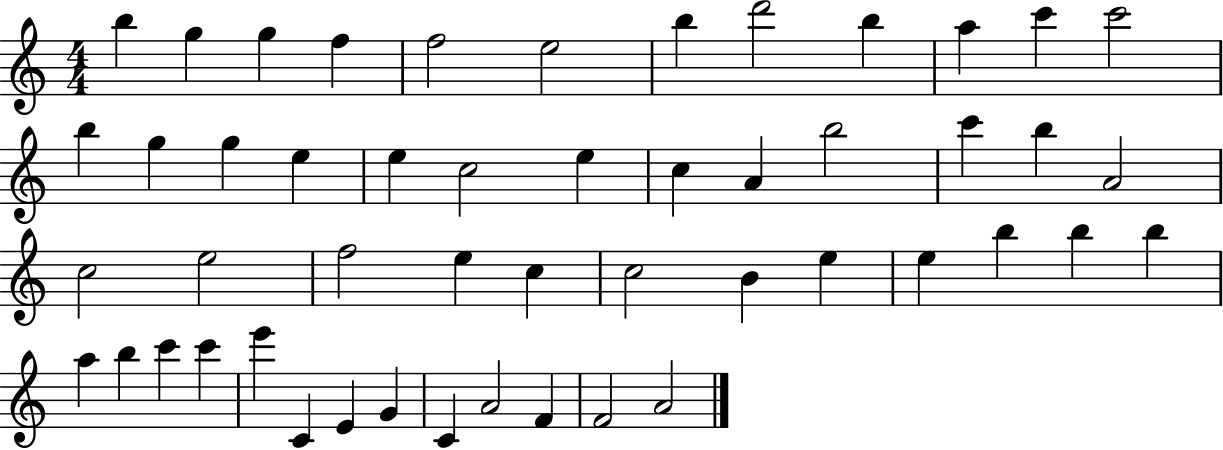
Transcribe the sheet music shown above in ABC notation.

X:1
T:
M:4/4
L:1/8
K:C
b2 g2 g2 f2 | f4 e4 | b2 d'4 b2 | a2 c'2 c'4 |
b2 g2 g2 e2 | e2 c4 e2 | c2 A2 b4 | c'2 b2 A4 |
c4 e4 | f4 e2 c2 | c4 B2 e2 | e2 b2 b2 b2 |
a2 b2 c'2 c'2 | e'2 C2 E2 G2 | C2 A4 F2 | F4 A4 |]